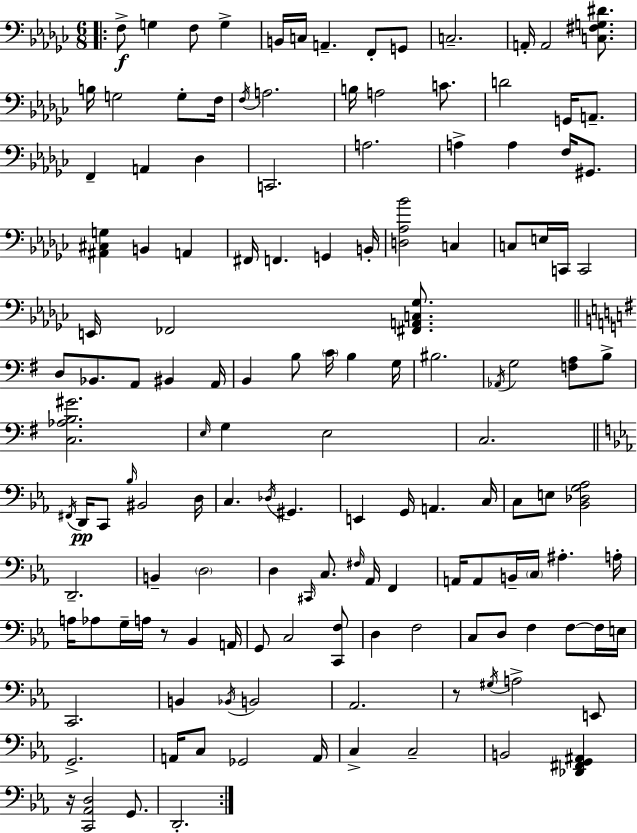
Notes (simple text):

F3/e G3/q F3/e G3/q B2/s C3/s A2/q. F2/e G2/e C3/h. A2/s A2/h [C3,F#3,G3,D#4]/e. B3/s G3/h G3/e F3/s {F3/s} A3/h. B3/s A3/h C4/e. D4/h G2/s A2/e. F2/q A2/q Db3/q C2/h. A3/h. A3/q A3/q F3/s G#2/e. [A#2,C#3,G3]/q B2/q A2/q F#2/s F2/q. G2/q B2/s [D3,Ab3,Bb4]/h C3/q C3/e E3/s C2/s C2/h E2/s Fb2/h [F#2,A2,C3,Gb3]/e. D3/e Bb2/e. A2/e B#2/q A2/s B2/q B3/e C4/s B3/q G3/s B#3/h. {Ab2/s} G3/h [F3,A3]/e B3/e [C3,Ab3,B3,G#4]/h. {E3/s} G3/q E3/h C3/h. {F#2/s} D2/s C2/e {Bb3/s} B#2/h D3/s C3/q. {Db3/s} G#2/q. E2/q G2/s A2/q. C3/s C3/e E3/e [Bb2,Db3,G3,Ab3]/h D2/h. B2/q D3/h D3/q {C#2/s} C3/e. {F#3/s} Ab2/s F2/q A2/s A2/e B2/s C3/s A#3/q. A3/s A3/s Ab3/e G3/s A3/s R/e Bb2/q A2/s G2/e C3/h [C2,F3]/e D3/q F3/h C3/e D3/e F3/q F3/e F3/s E3/s C2/h. B2/q {Bb2/s} B2/h Ab2/h. R/e {G#3/s} A3/h E2/e G2/h. A2/s C3/e Gb2/h A2/s C3/q C3/h B2/h [Db2,F#2,G2,A#2]/q R/s [C2,Ab2,D3]/h G2/e. D2/h.